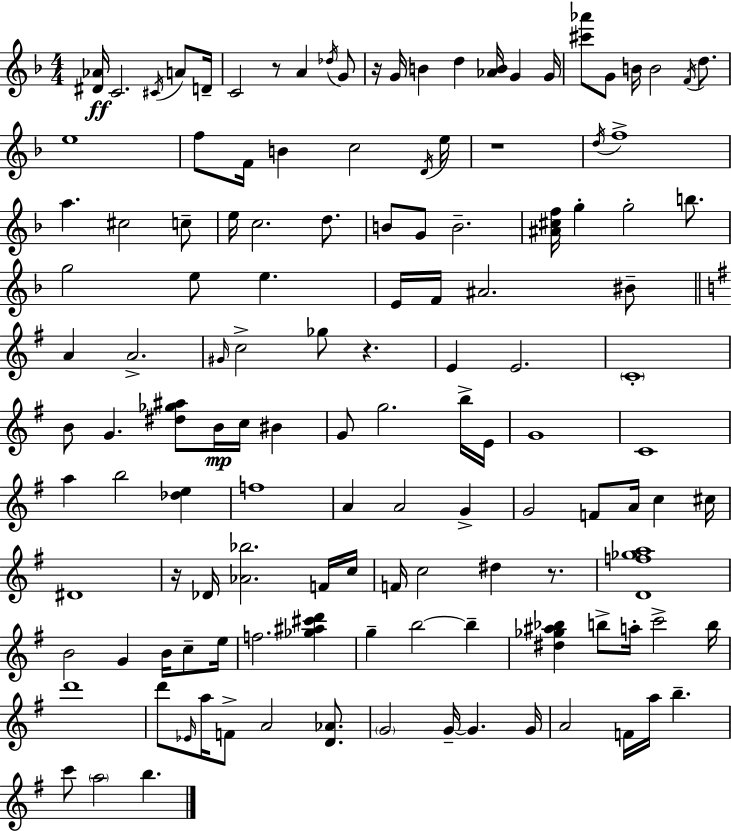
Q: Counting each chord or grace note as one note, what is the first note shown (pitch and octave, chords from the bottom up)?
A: [D#4,Ab4]